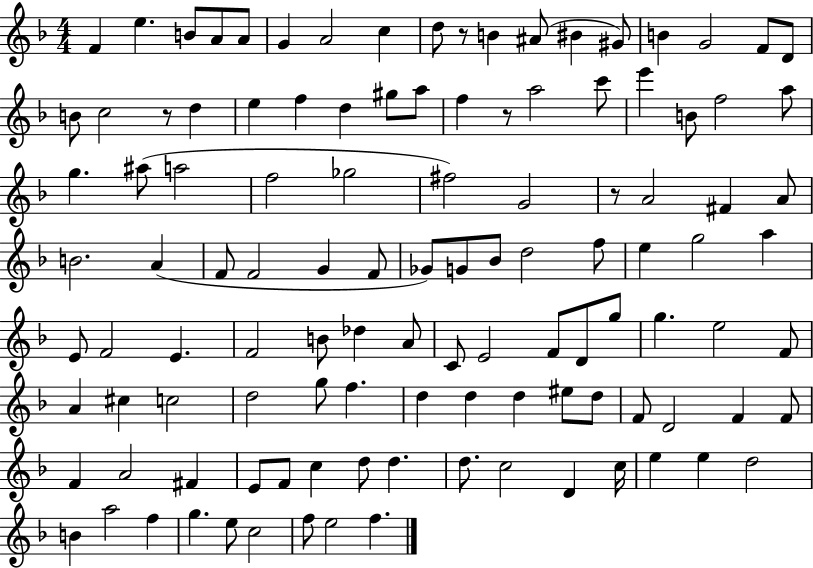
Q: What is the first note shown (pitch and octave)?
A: F4